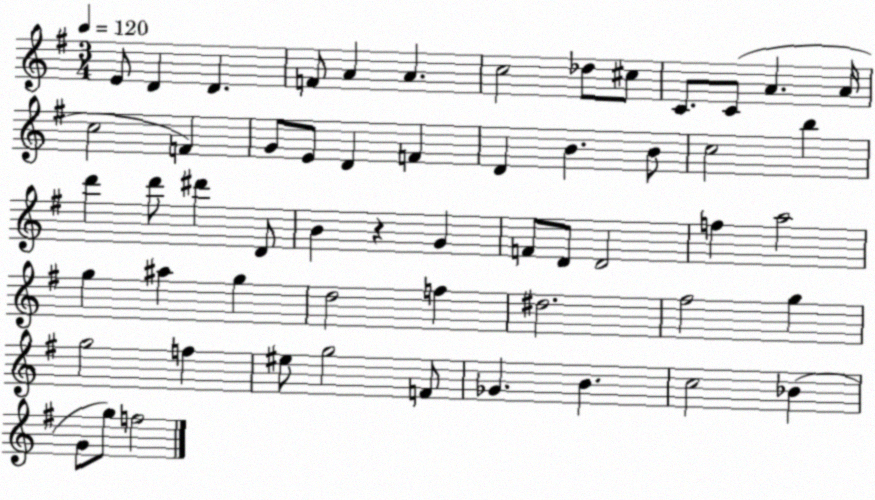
X:1
T:
M:3/4
L:1/8
Q:1/4=120
K:G
E D2 D3 | =F A2 A3 | c4 _d ^c | C3/2 (C A3 A/2 |
c4 =F2) | G E D2 =F2 | D2 B3 B | c4 b2 |
d'2 d' ^d'2 =D | B2 z2 G2 | =F D D4 | =f2 a4 |
g2 ^a2 g2 | d4 =f2 | ^d6 | f4 g2 |
g4 =f2 | ^e g4 =F | _G3 B3 | c4 (_B2 |
G g) =f4 |]